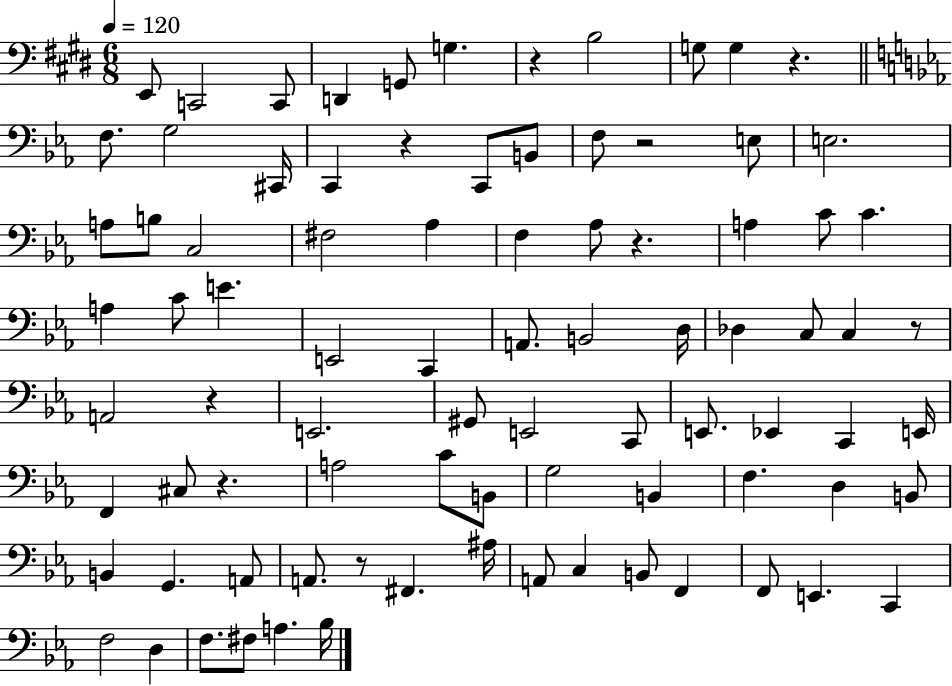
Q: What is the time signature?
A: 6/8